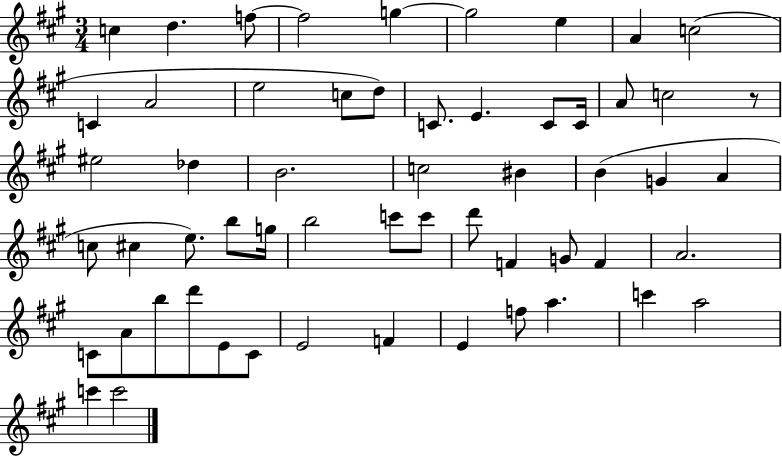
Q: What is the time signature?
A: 3/4